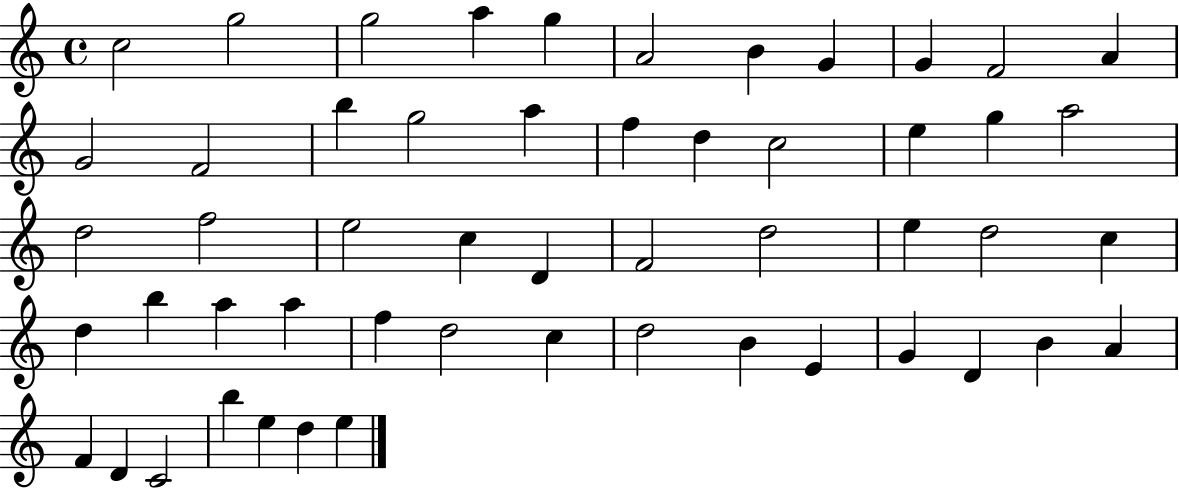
{
  \clef treble
  \time 4/4
  \defaultTimeSignature
  \key c \major
  c''2 g''2 | g''2 a''4 g''4 | a'2 b'4 g'4 | g'4 f'2 a'4 | \break g'2 f'2 | b''4 g''2 a''4 | f''4 d''4 c''2 | e''4 g''4 a''2 | \break d''2 f''2 | e''2 c''4 d'4 | f'2 d''2 | e''4 d''2 c''4 | \break d''4 b''4 a''4 a''4 | f''4 d''2 c''4 | d''2 b'4 e'4 | g'4 d'4 b'4 a'4 | \break f'4 d'4 c'2 | b''4 e''4 d''4 e''4 | \bar "|."
}